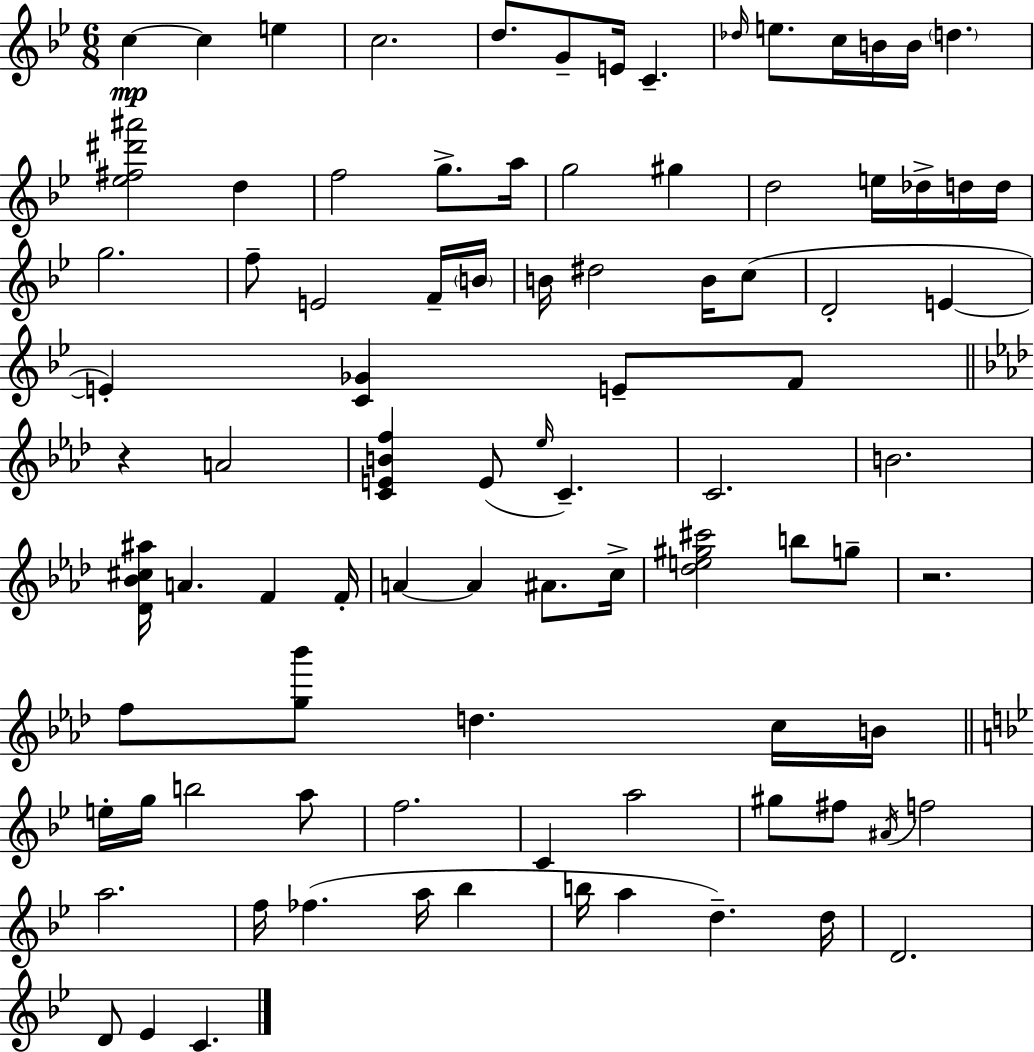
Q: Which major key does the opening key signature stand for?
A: Bb major